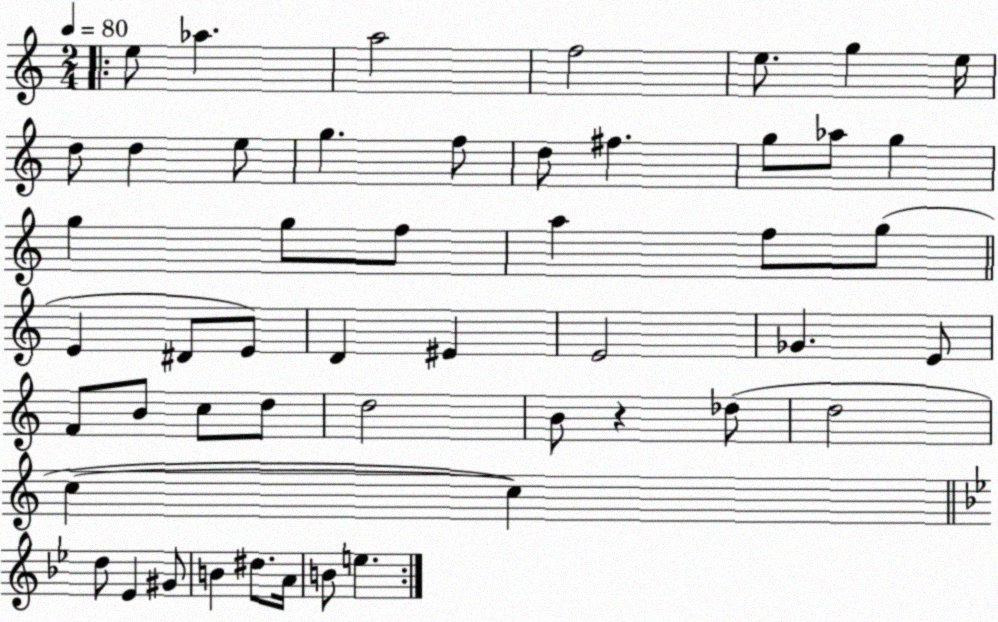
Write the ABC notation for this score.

X:1
T:
M:2/4
L:1/8
Q:1/4=80
K:C
|: e _a3 | a4 | f4 | e3/2 g2 e/2 |
d d2 e | g3 f | d ^f3 | g _a g2 |
g2 g f | a2 f (g ||
K:Am
E2 ^D E) | D2 ^E2 | E4 | _G3 E |
F B c d | d4 | B z2 (_d | d4 |
c2- c2) ||
K:Bb
d E2 ^G | =B2 ^d3/2 A/2 | =B =e3 :|